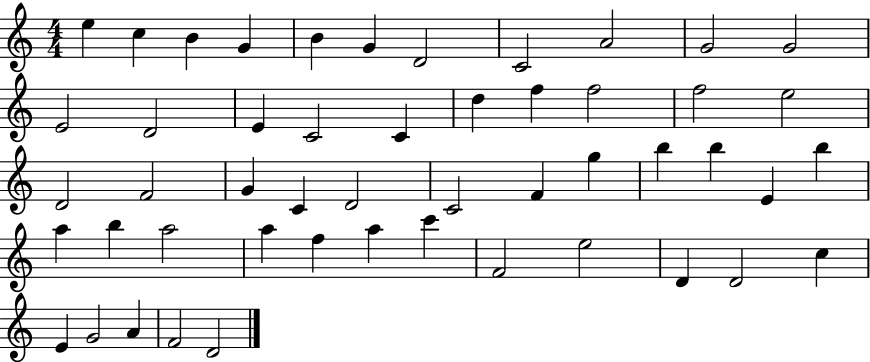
{
  \clef treble
  \numericTimeSignature
  \time 4/4
  \key c \major
  e''4 c''4 b'4 g'4 | b'4 g'4 d'2 | c'2 a'2 | g'2 g'2 | \break e'2 d'2 | e'4 c'2 c'4 | d''4 f''4 f''2 | f''2 e''2 | \break d'2 f'2 | g'4 c'4 d'2 | c'2 f'4 g''4 | b''4 b''4 e'4 b''4 | \break a''4 b''4 a''2 | a''4 f''4 a''4 c'''4 | f'2 e''2 | d'4 d'2 c''4 | \break e'4 g'2 a'4 | f'2 d'2 | \bar "|."
}